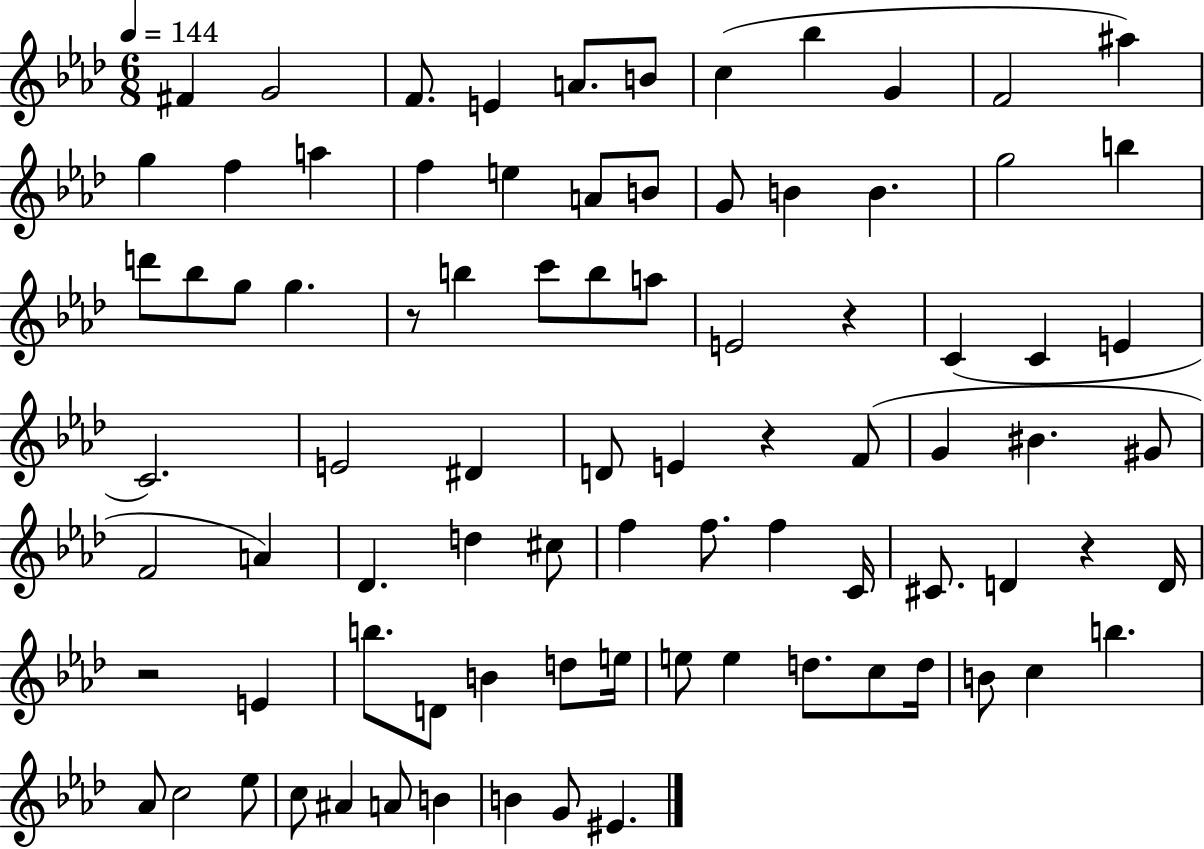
{
  \clef treble
  \numericTimeSignature
  \time 6/8
  \key aes \major
  \tempo 4 = 144
  fis'4 g'2 | f'8. e'4 a'8. b'8 | c''4( bes''4 g'4 | f'2 ais''4) | \break g''4 f''4 a''4 | f''4 e''4 a'8 b'8 | g'8 b'4 b'4. | g''2 b''4 | \break d'''8 bes''8 g''8 g''4. | r8 b''4 c'''8 b''8 a''8 | e'2 r4 | c'4( c'4 e'4 | \break c'2.) | e'2 dis'4 | d'8 e'4 r4 f'8( | g'4 bis'4. gis'8 | \break f'2 a'4) | des'4. d''4 cis''8 | f''4 f''8. f''4 c'16 | cis'8. d'4 r4 d'16 | \break r2 e'4 | b''8. d'8 b'4 d''8 e''16 | e''8 e''4 d''8. c''8 d''16 | b'8 c''4 b''4. | \break aes'8 c''2 ees''8 | c''8 ais'4 a'8 b'4 | b'4 g'8 eis'4. | \bar "|."
}